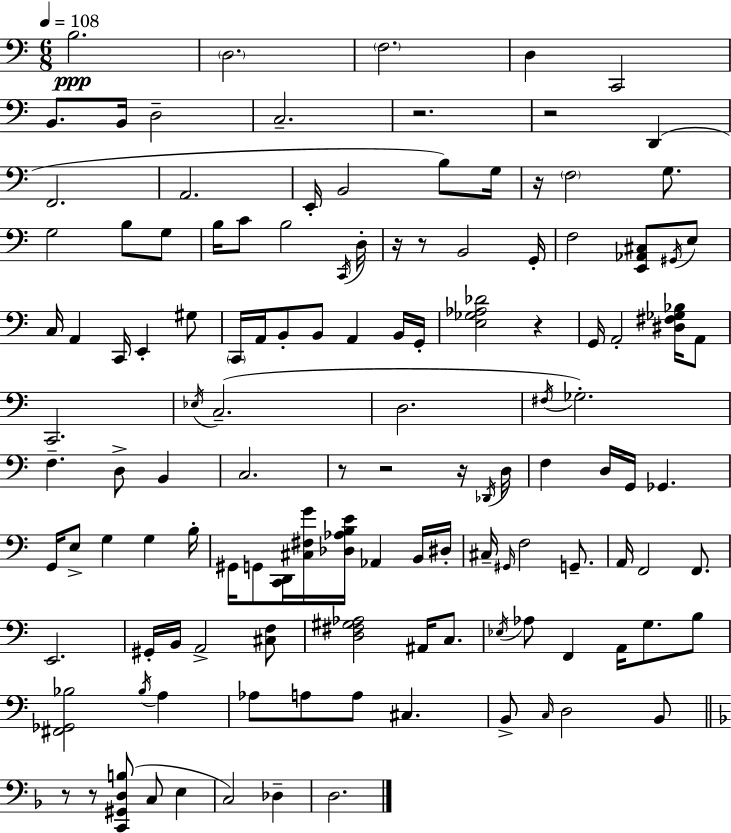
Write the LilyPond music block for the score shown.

{
  \clef bass
  \numericTimeSignature
  \time 6/8
  \key c \major
  \tempo 4 = 108
  b2.\ppp | \parenthesize d2. | \parenthesize f2. | d4 c,2 | \break b,8. b,16 d2-- | c2.-- | r2. | r2 d,4( | \break f,2. | a,2. | e,16-. b,2 b8) g16 | r16 \parenthesize f2 g8. | \break g2 b8 g8 | b16 c'8 b2 \acciaccatura { c,16 } d16-. | r16 r8 b,2 g,16-. | f2 <e, aes, cis>8 \acciaccatura { gis,16 } e8 | \break c16 a,4 c,16 e,4-. gis8 | \parenthesize c,16 a,16 b,8-. b,8 a,4 b,16 g,16-. | <e ges aes des'>2 r4 | g,16 a,2-. <dis fis ges bes>16 a,8 | \break c,2. | \acciaccatura { ees16 }( c2.-- | d2. | \acciaccatura { fis16 }) ges2.-. | \break f4.-- d8-> b,4 | c2. | r8 r2 r16 \acciaccatura { des,16 } d16 | f4 d16 g,16 ges,4. | \break g,16 e8-> g4 g4 b16-. | gis,16 g,8 <c, d,>16 <cis fis g'>16 <des aes b e'>16 aes,4 b,16 dis16-. | cis16-- \grace { gis,16 } f2 g,8.-- | a,16 f,2 f,8. | \break e,2. | gis,16-. b,16 a,2-> <cis f>8 | <d fis gis aes>2 ais,16 c8. | \acciaccatura { ees16 } aes8 f,4 a,16 g8. b8 | \break <fis, ges, bes>2 \acciaccatura { bes16 } a4 | aes8 a8 a8 cis4. | b,8-> \grace { c16 } d2 b,8 | \bar "||" \break \key f \major r8 r8 <c, gis, d b>8( c8 e4 | c2) des4-- | d2. | \bar "|."
}